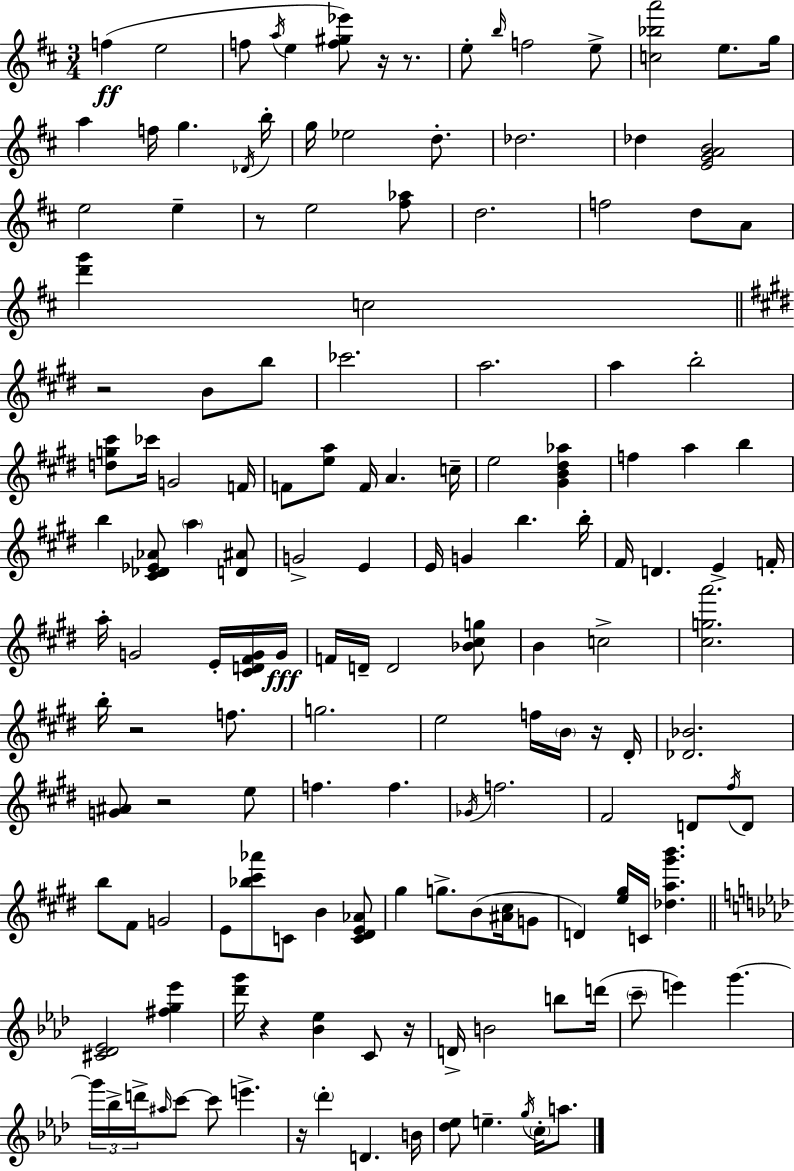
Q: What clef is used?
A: treble